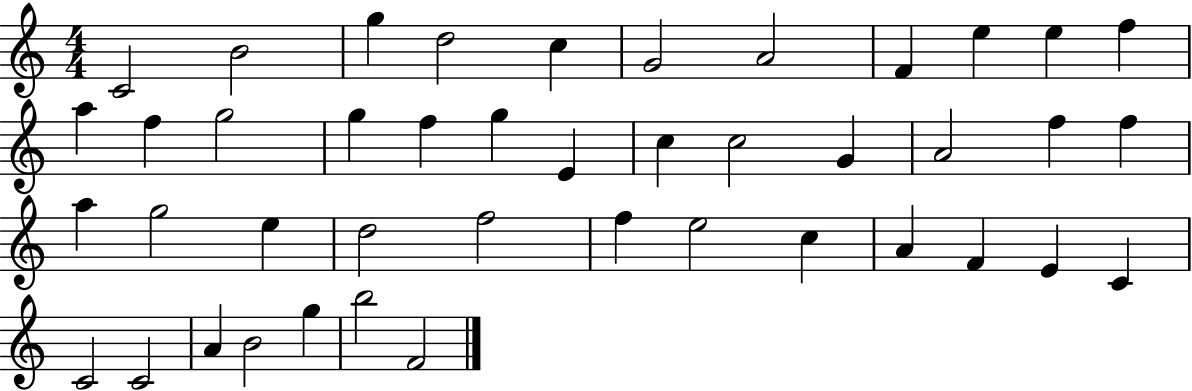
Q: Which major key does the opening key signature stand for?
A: C major